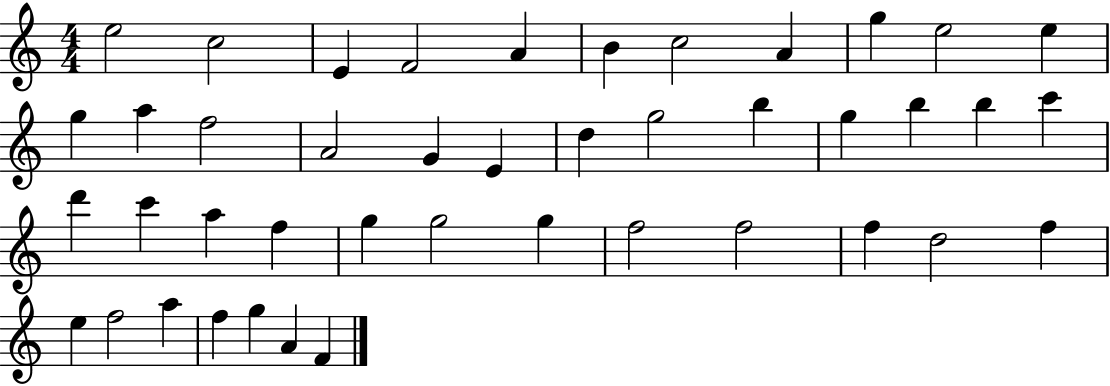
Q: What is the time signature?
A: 4/4